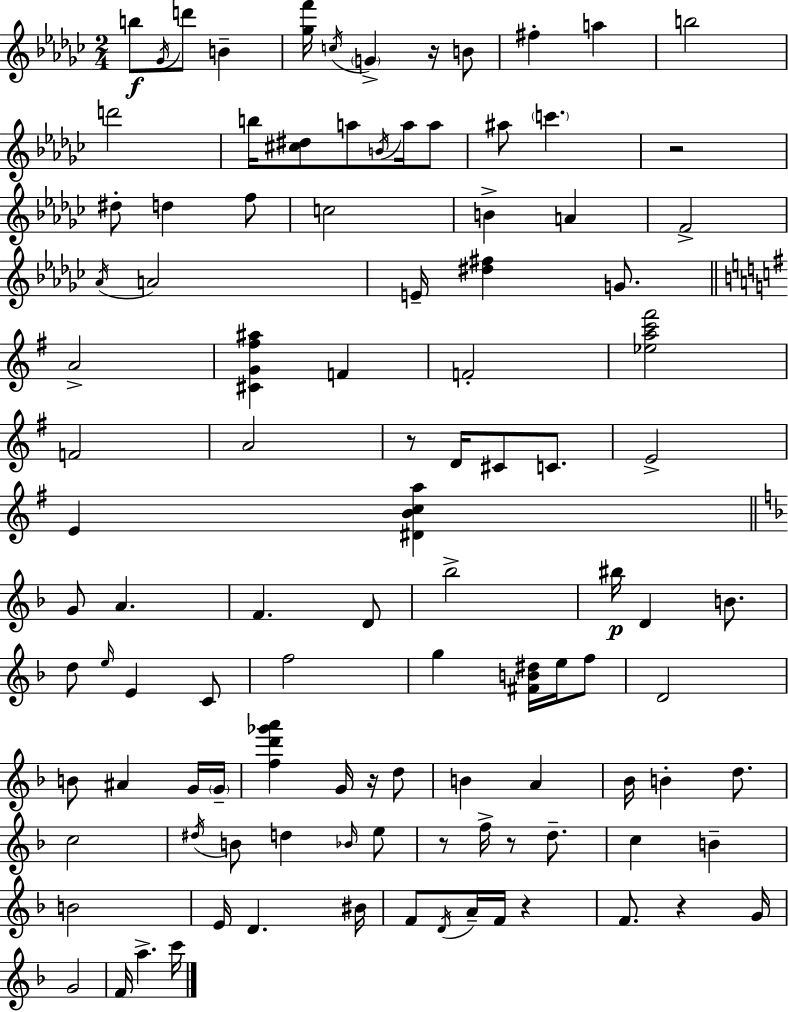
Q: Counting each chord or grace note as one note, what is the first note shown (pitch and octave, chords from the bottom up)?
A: B5